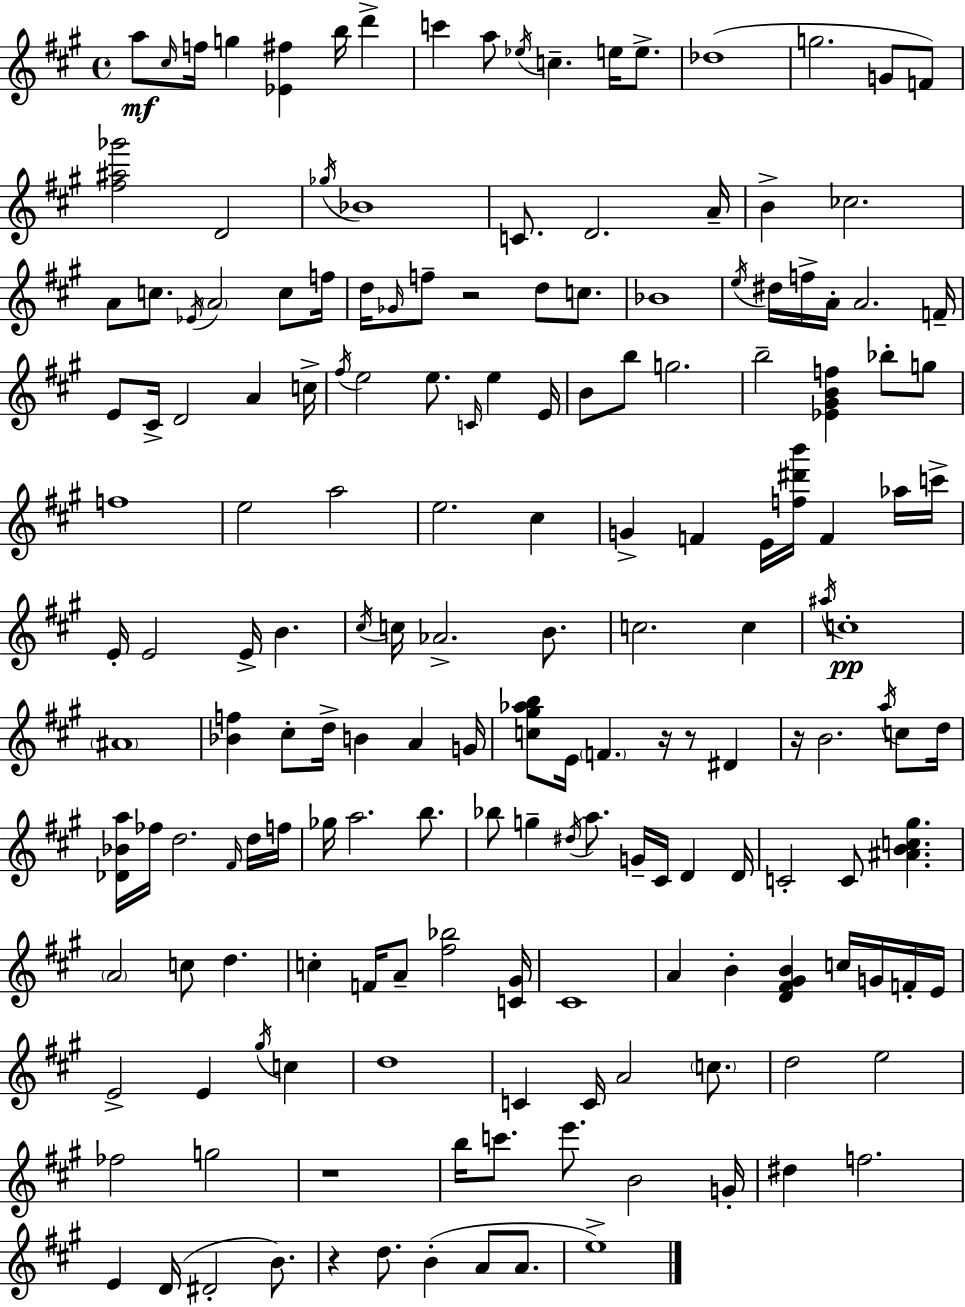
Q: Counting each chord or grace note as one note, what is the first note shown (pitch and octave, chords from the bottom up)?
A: A5